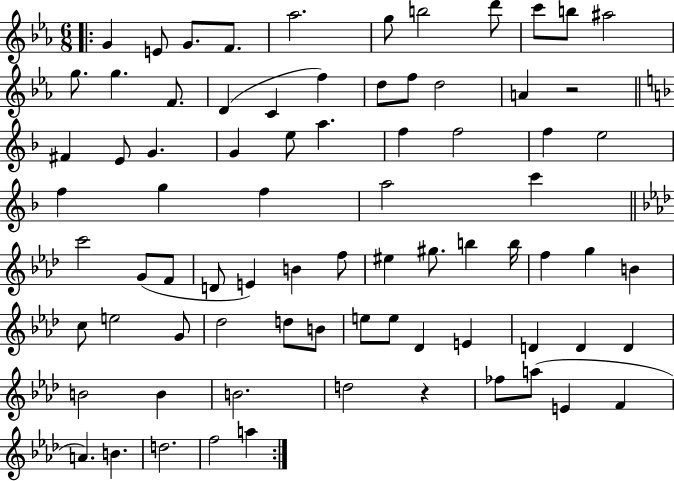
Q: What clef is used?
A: treble